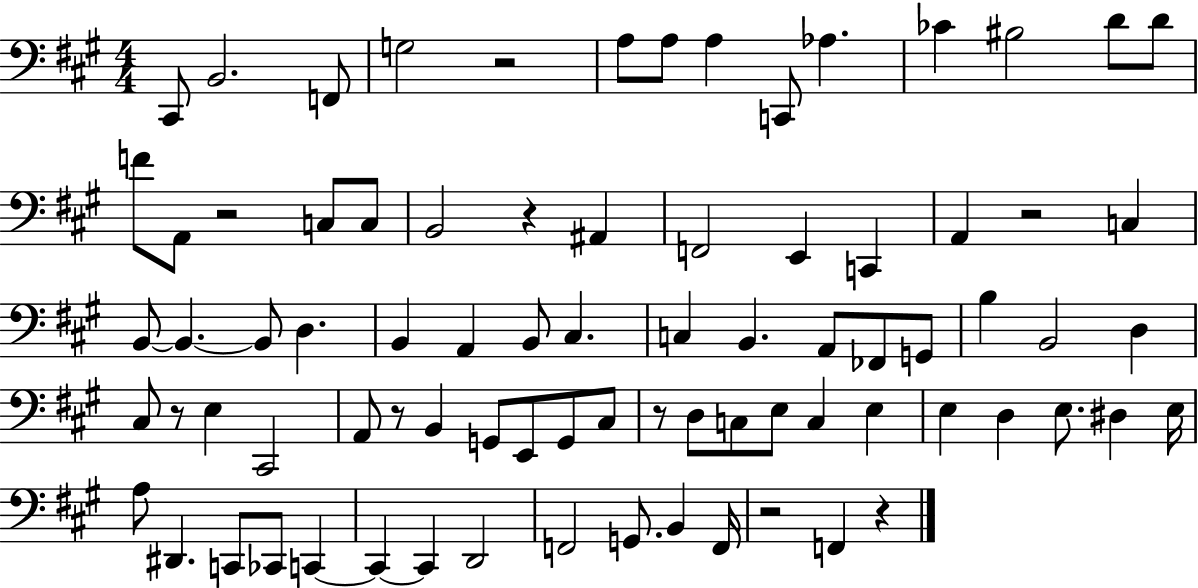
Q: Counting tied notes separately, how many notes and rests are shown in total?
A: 81